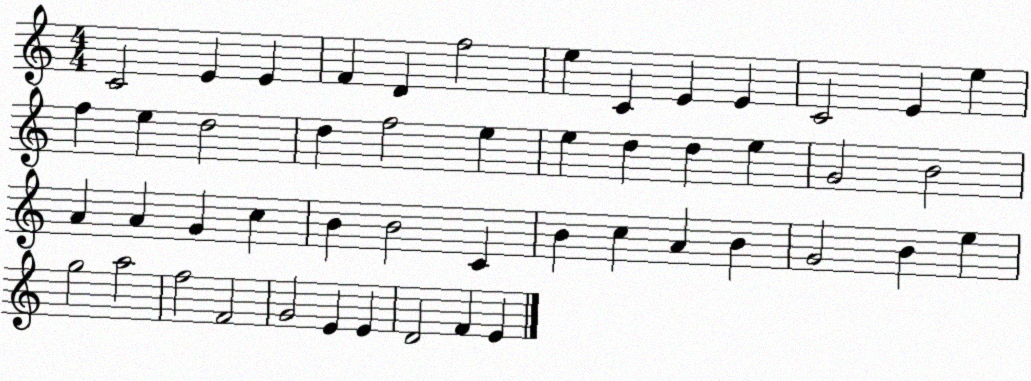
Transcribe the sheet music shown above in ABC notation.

X:1
T:
M:4/4
L:1/8
K:C
C4 E2 E2 | F2 D2 f4 | e2 C2 E2 E2 | C4 E2 e2 |
f2 e2 d4 | d2 f4 e2 | e2 d2 d2 e2 | G4 B4 |
A2 A2 G2 c2 | B2 B4 C2 | B2 c2 A2 B2 | G4 B2 e2 |
g4 a4 | f4 F4 | G4 E2 E2 | D4 F2 E2 |]